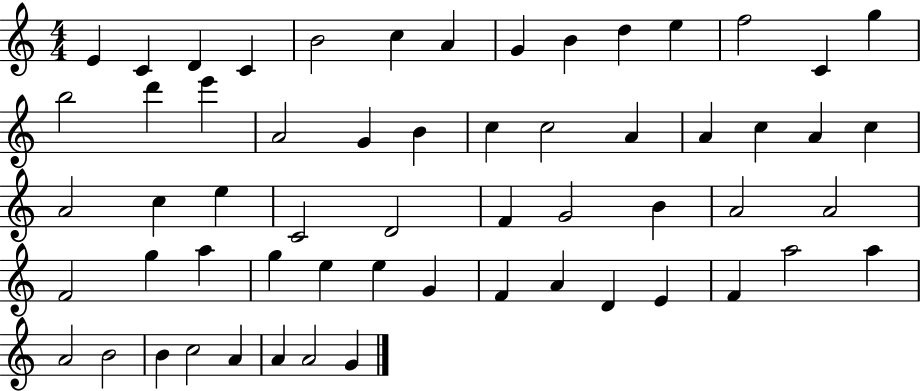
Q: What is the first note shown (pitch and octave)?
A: E4